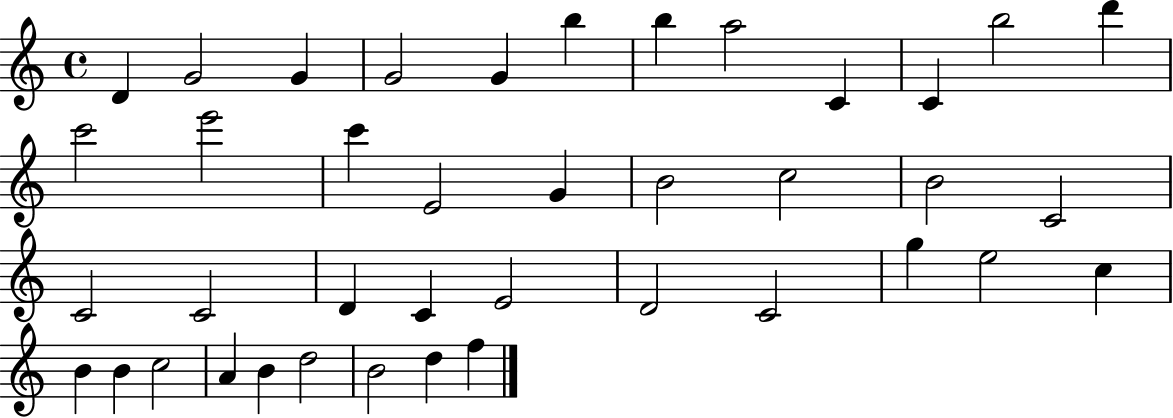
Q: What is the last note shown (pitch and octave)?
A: F5